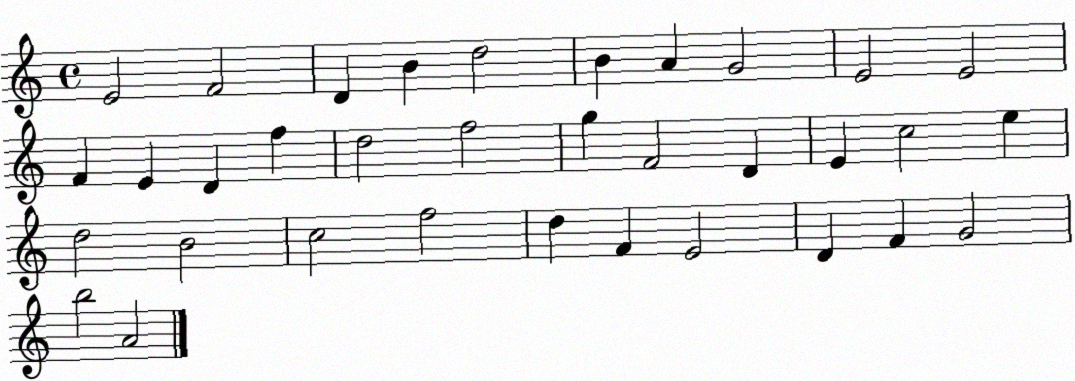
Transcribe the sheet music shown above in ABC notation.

X:1
T:
M:C
L:1/8
K:C
E4 F4 | D2 B2 d4 | B2 A2 G4 | E4 E4 |
F2 E2 D2 f2 | d4 f4 | g2 F4 D2 | E2 c4 e2 |
d4 B4 | c4 f4 | d2 F2 E4 | D2 F2 G4 |
b4 A4 |]